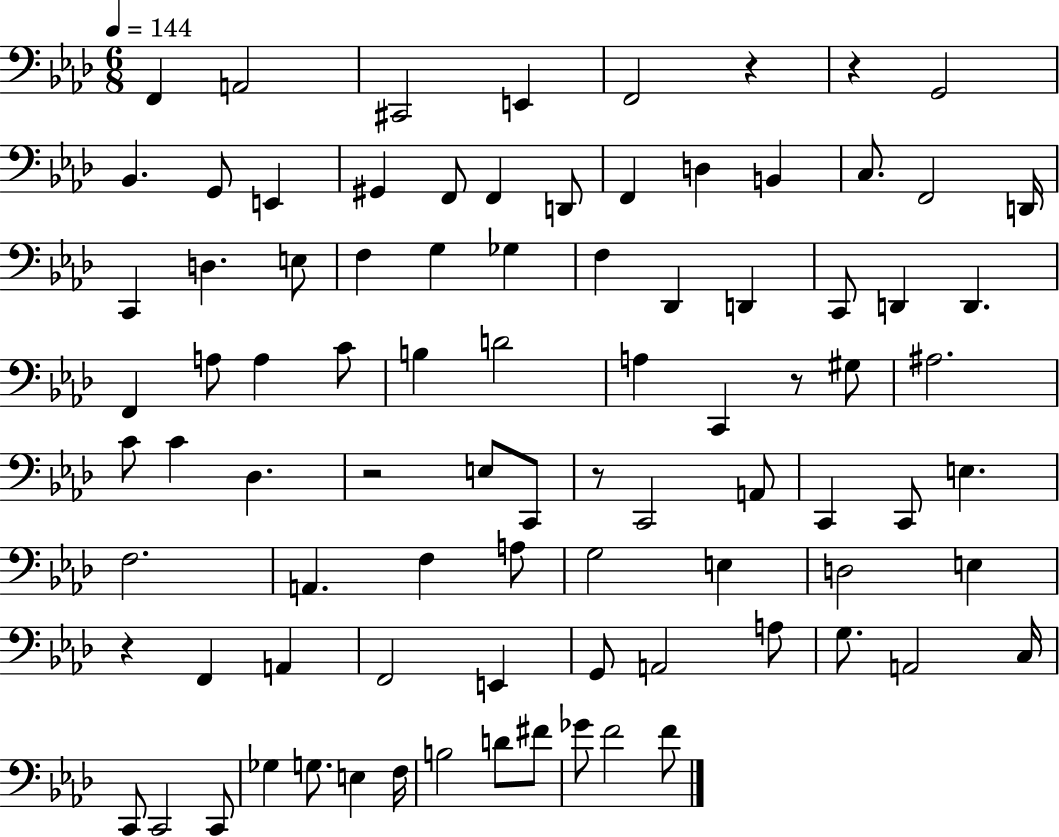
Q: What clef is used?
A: bass